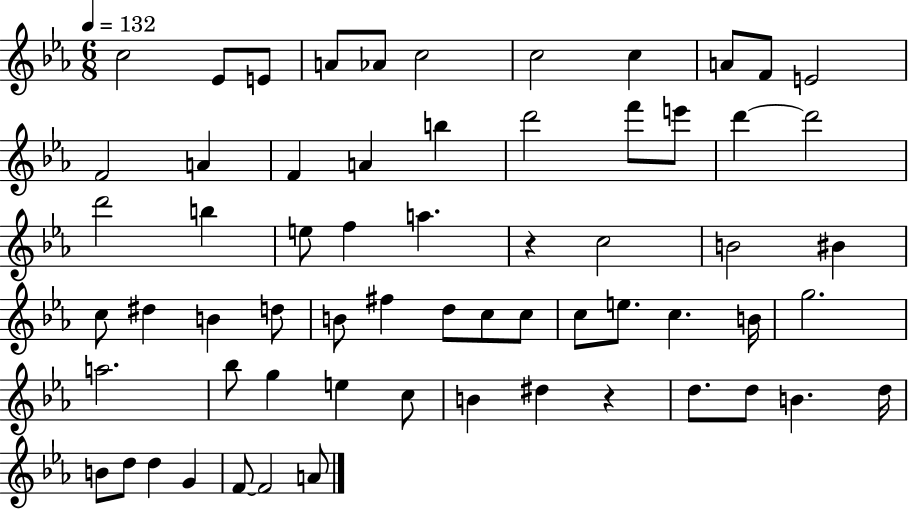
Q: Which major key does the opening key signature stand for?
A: Eb major